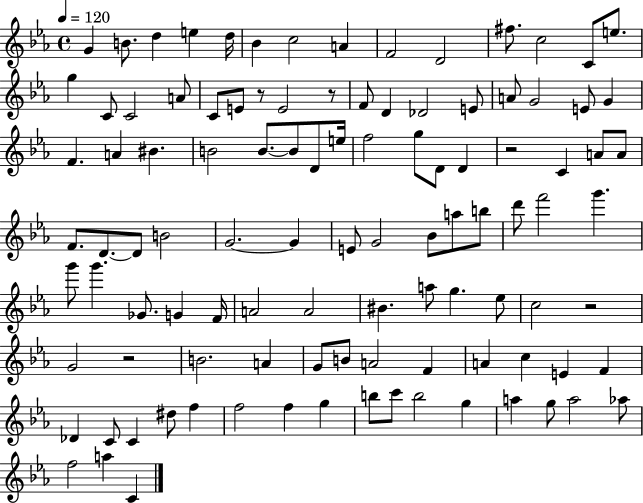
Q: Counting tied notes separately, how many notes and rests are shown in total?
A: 105